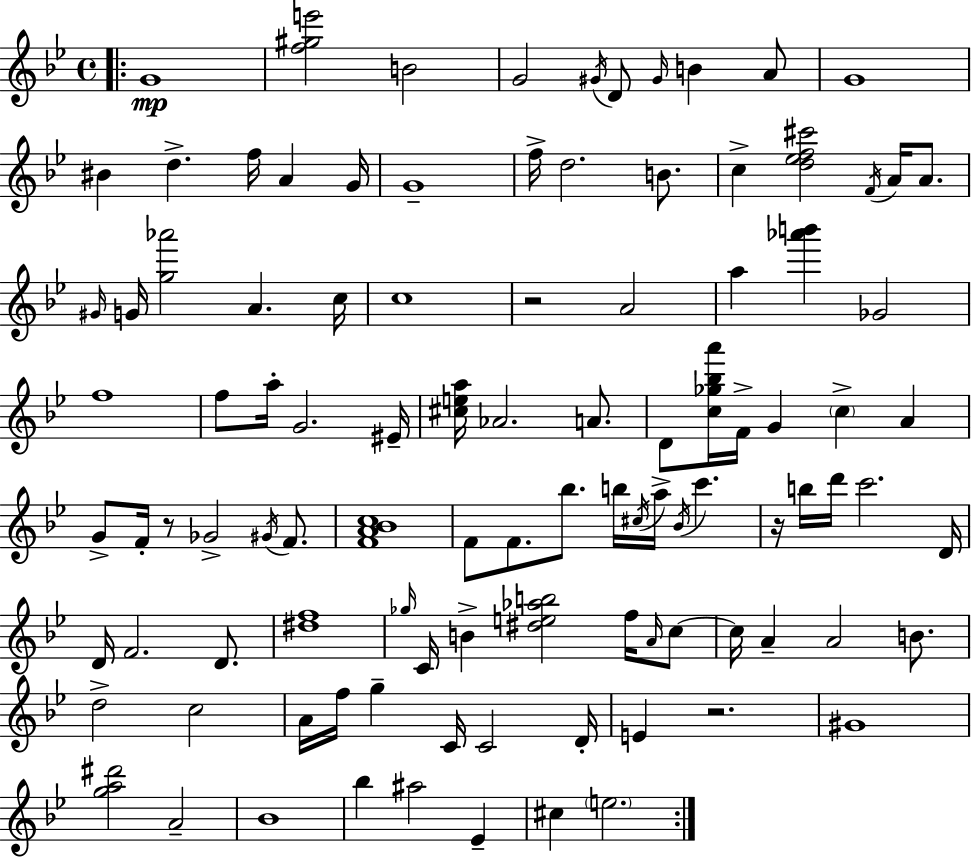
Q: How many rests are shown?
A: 4